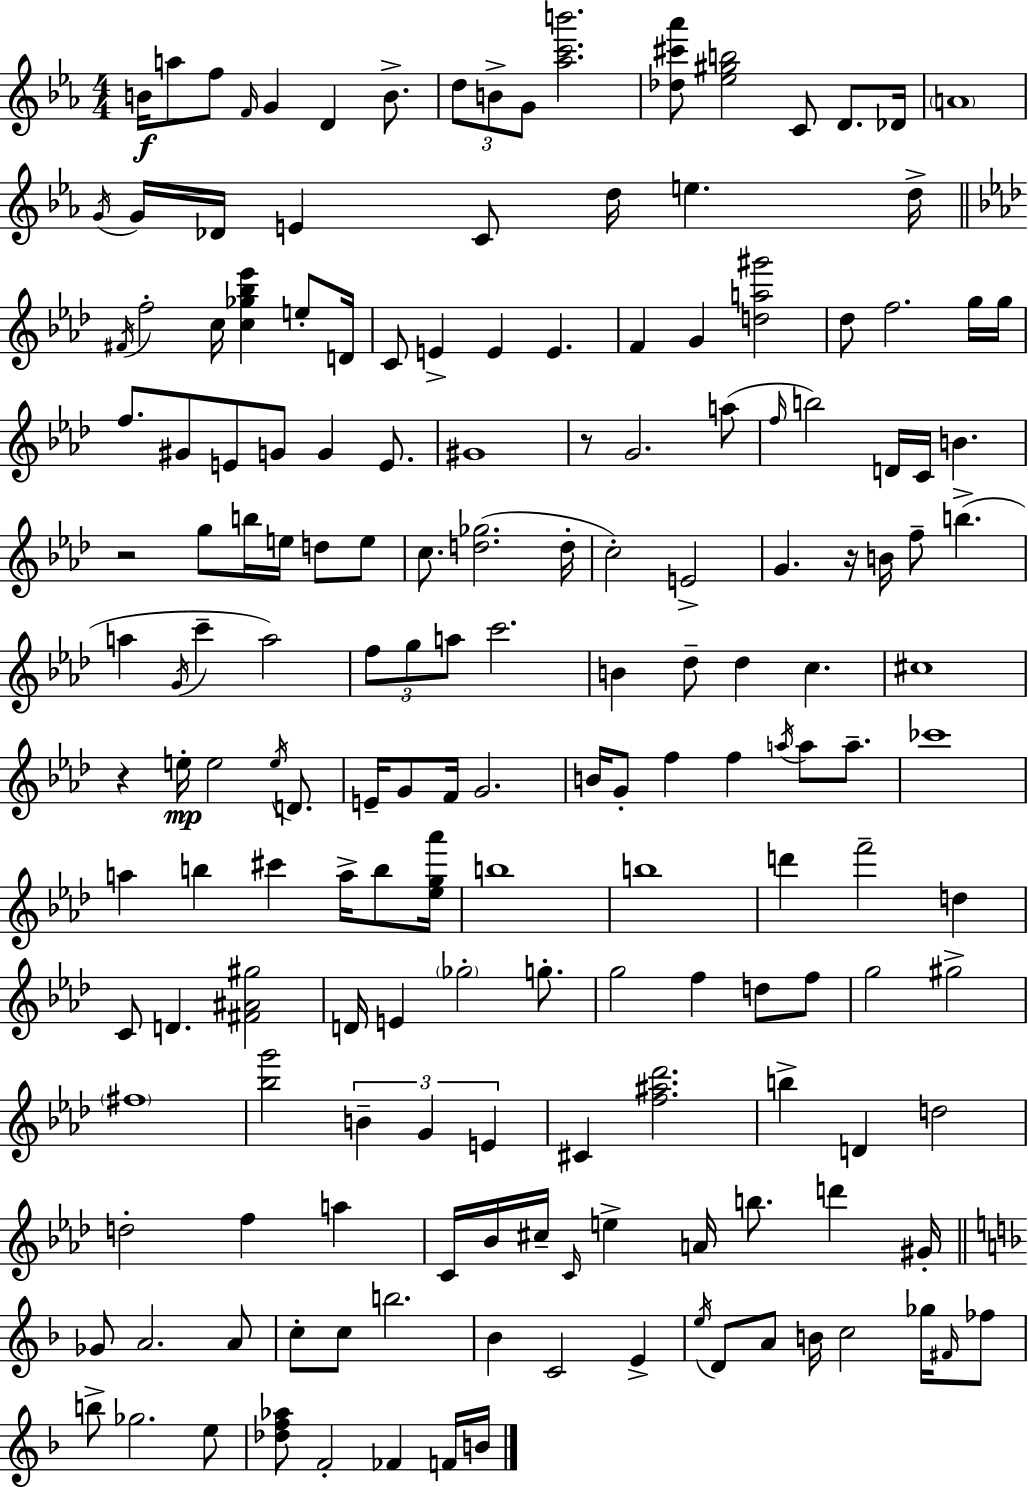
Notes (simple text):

B4/s A5/e F5/e {F4/s} G4/q D4/q B4/e. 3(D5/e B4/e G4/e) [Ab5,C6,B6]/h. [Db5,C#6,Ab6]/e [Eb5,G#5,B5]/h C4/e D4/e. Db4/s A4/w {G4/s} G4/s Db4/s E4/q C4/e D5/s E5/q. D5/s {F#4/s} F5/h C5/s [C5,Gb5,Bb5,Eb6]/q E5/e D4/s C4/e E4/q E4/q E4/q. F4/q G4/q [D5,A5,G#6]/h Db5/e F5/h. G5/s G5/s F5/e. G#4/e E4/e G4/e G4/q E4/e. G#4/w R/e G4/h. A5/e {F5/s} B5/h D4/s C4/s B4/q. R/h G5/e B5/s E5/s D5/e E5/e C5/e. [D5,Gb5]/h. D5/s C5/h E4/h G4/q. R/s B4/s F5/e B5/q. A5/q {G4/s} C6/q A5/h 3(F5/e G5/e A5/e) C6/h. B4/q Db5/e Db5/q C5/q. C#5/w R/q E5/s E5/h {E5/s} D4/e. E4/s G4/e F4/s G4/h. B4/s G4/e F5/q F5/q {A5/s} A5/e A5/e. Cb6/w A5/q B5/q C#6/q A5/s B5/e [Eb5,G5,Ab6]/s B5/w B5/w D6/q F6/h D5/q C4/e D4/q. [F#4,A#4,G#5]/h D4/s E4/q Gb5/h G5/e. G5/h F5/q D5/e F5/e G5/h G#5/h F#5/w [Bb5,G6]/h 3(B4/q G4/q E4/q) C#4/q [F5,A#5,Db6]/h. B5/q D4/q D5/h D5/h F5/q A5/q C4/s Bb4/s C#5/s {C4/s} E5/q A4/s B5/e. D6/q G#4/s Gb4/e A4/h. A4/e C5/e C5/e B5/h. Bb4/q C4/h E4/q {E5/s} D4/e A4/e B4/s C5/h Gb5/s {F#4/s} Fb5/e B5/e Gb5/h. E5/e [Db5,F5,Ab5]/e F4/h Fb4/q F4/s B4/s